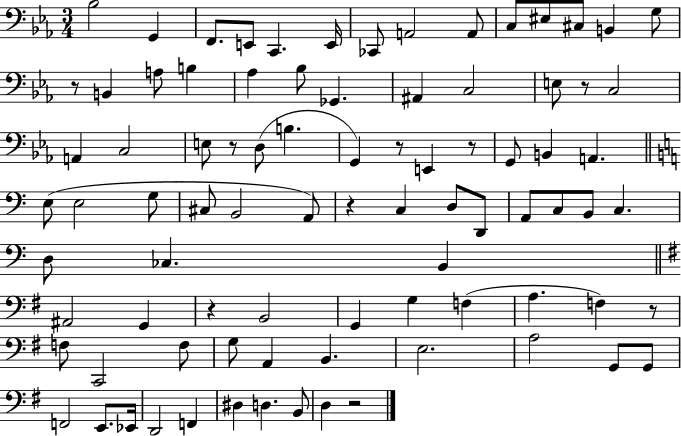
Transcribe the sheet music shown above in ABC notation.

X:1
T:
M:3/4
L:1/8
K:Eb clef=bass
B,4 G,,2 | F,,3/2 =E,, C,,3 =E,,/2 | _C,, =A,,4 =A,, | C, ^E, ^C, =B,,2 G, |
z =B,,2 =A, =B,2 | A,2 B, _G,,3 | ^A,,2 C,4 | =E, z C,4 |
=A,,2 C,4 | =E, z (D, =B,3 | G,,2) z =E,,2 z | G,, =B,,2 =A,,3 ||
K:Am clef=bass
(E, E,4 G, | ^C, B,,4 A,,) | z2 C,2 D, D,, | A,, C, B,, C,3 |
D, _C,3 B,,2 ||
K:Em clef=bass
^A,,4 G,,2 | z2 B,,4 | G,,2 G,2 (=F,2 | A,3 =F,2) z |
=F, C,,4 =F, | G, A,,2 B,,3 | E,6 | A,4 G,, G,, |
=F,,4 E,,3/2 _E,,/2 | D,,4 =F,,2 | ^D,2 =D,3 B,, | D,2 z4 |]